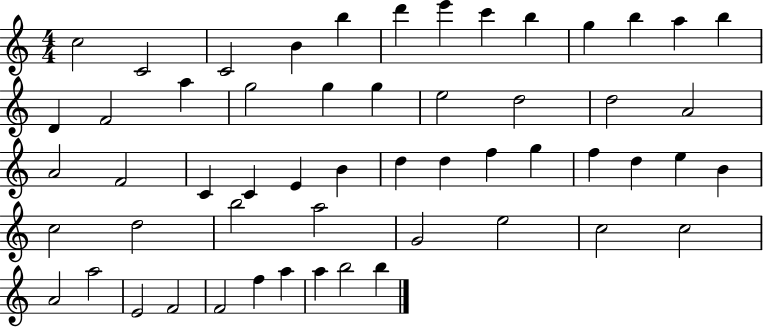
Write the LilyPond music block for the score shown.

{
  \clef treble
  \numericTimeSignature
  \time 4/4
  \key c \major
  c''2 c'2 | c'2 b'4 b''4 | d'''4 e'''4 c'''4 b''4 | g''4 b''4 a''4 b''4 | \break d'4 f'2 a''4 | g''2 g''4 g''4 | e''2 d''2 | d''2 a'2 | \break a'2 f'2 | c'4 c'4 e'4 b'4 | d''4 d''4 f''4 g''4 | f''4 d''4 e''4 b'4 | \break c''2 d''2 | b''2 a''2 | g'2 e''2 | c''2 c''2 | \break a'2 a''2 | e'2 f'2 | f'2 f''4 a''4 | a''4 b''2 b''4 | \break \bar "|."
}